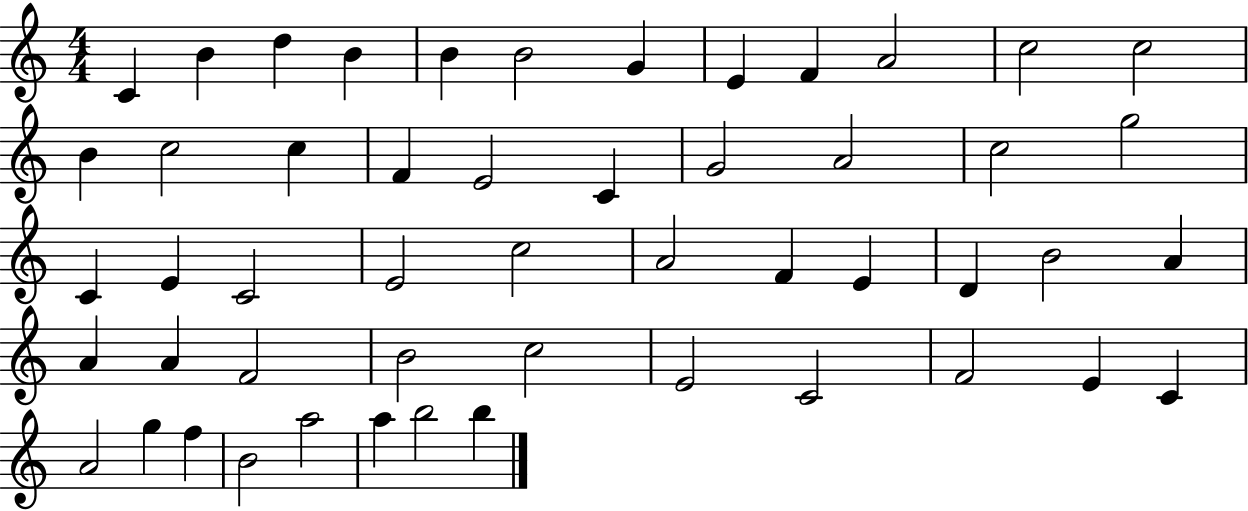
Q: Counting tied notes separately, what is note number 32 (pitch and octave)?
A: B4